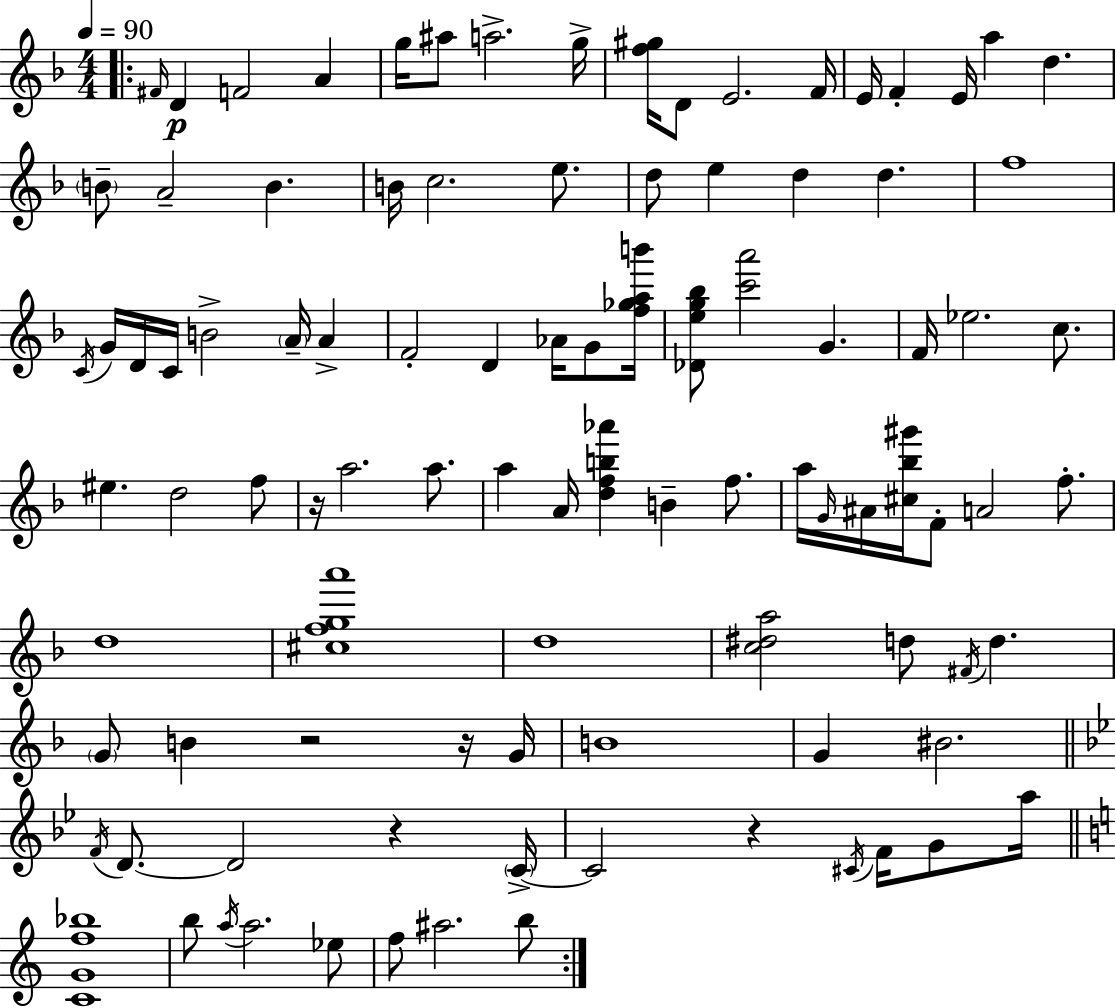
{
  \clef treble
  \numericTimeSignature
  \time 4/4
  \key d \minor
  \tempo 4 = 90
  \repeat volta 2 { \bar ".|:" \grace { fis'16 }\p d'4 f'2 a'4 | g''16 ais''8 a''2.-> g''16-> | <f'' gis''>16 d'8 e'2. f'16 | e'16 f'4-. e'16 a''4 d''4. | \break \parenthesize b'8-- a'2-- b'4. | b'16 c''2. e''8. | d''8 e''4 d''4 d''4. | f''1 | \break \acciaccatura { c'16 } g'16 d'16 c'16 b'2-> \parenthesize a'16-- a'4-> | f'2-. d'4 aes'16 g'8 <f'' ges'' a'' b'''>16 | <des' e'' g'' bes''>8 <c''' a'''>2 g'4. | f'16 ees''2. c''8. | \break eis''4. d''2 f''8 | r16 a''2. a''8. | a''4 a'16 <d'' f'' b'' aes'''>4 b'4-- f''8. | a''16 \grace { g'16 } ais'16 <cis'' bes'' gis'''>16 f'8-. a'2 f''8.-. | \break d''1 | <cis'' f'' g'' a'''>1 | d''1 | <c'' dis'' a''>2 d''8 \acciaccatura { fis'16 } d''4. | \break \parenthesize g'8 b'4 r2 r16 g'16 | b'1 | g'4 bis'2. | \bar "||" \break \key bes \major \acciaccatura { f'16 } d'8.~ d'2 r4 \parenthesize c'16->~ | c'2 r4 \acciaccatura { cis'16 } f'16 g'8 a''16 | \bar "||" \break \key c \major <c' g' f'' bes''>1 | b''8 \acciaccatura { a''16 } a''2. ees''8 | f''8 ais''2. b''8 | }
}